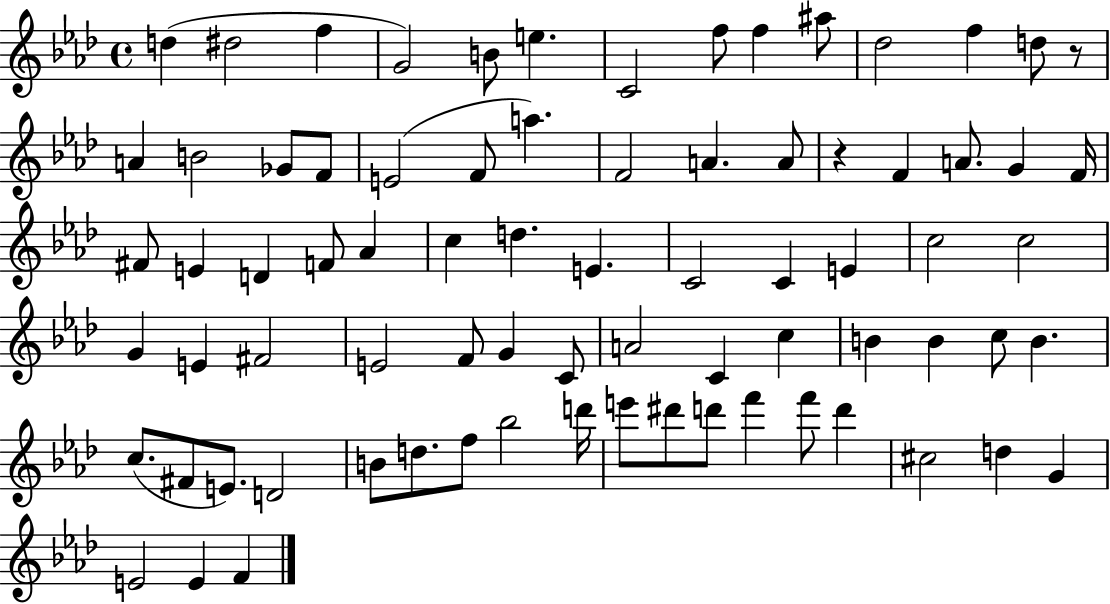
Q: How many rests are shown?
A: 2